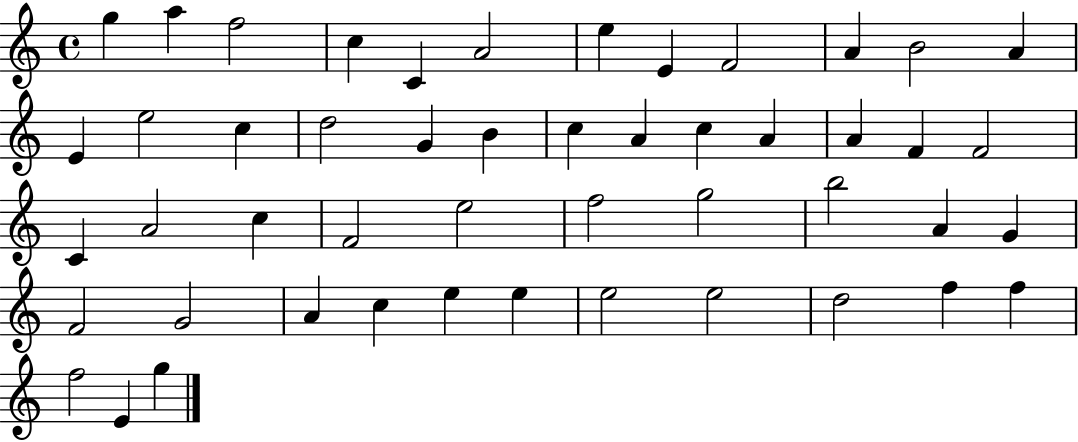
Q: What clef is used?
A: treble